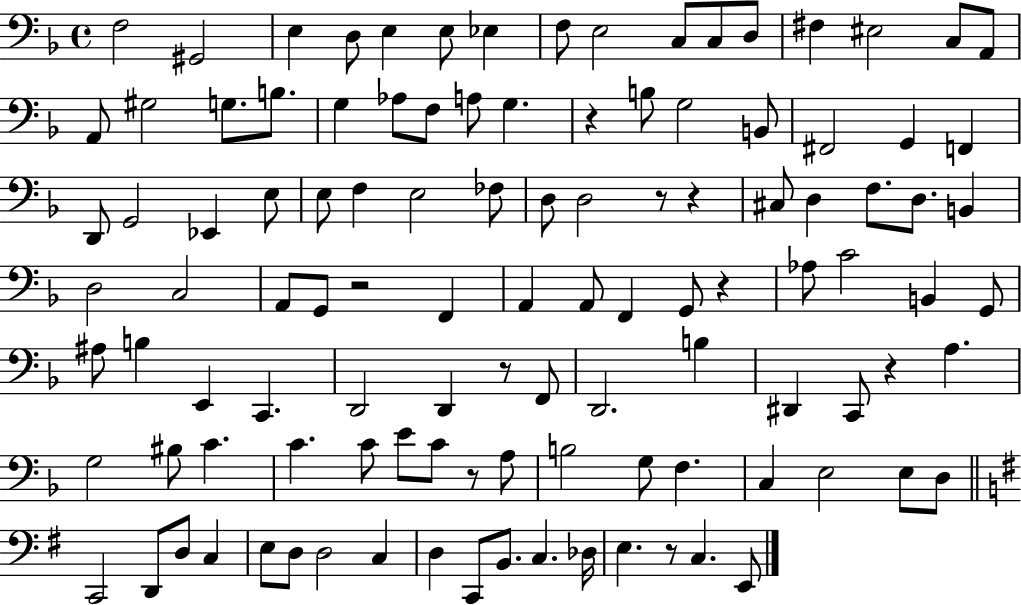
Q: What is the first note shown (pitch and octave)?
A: F3